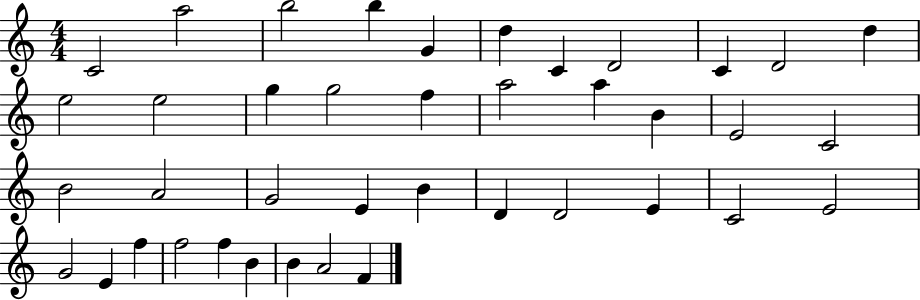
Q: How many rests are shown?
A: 0